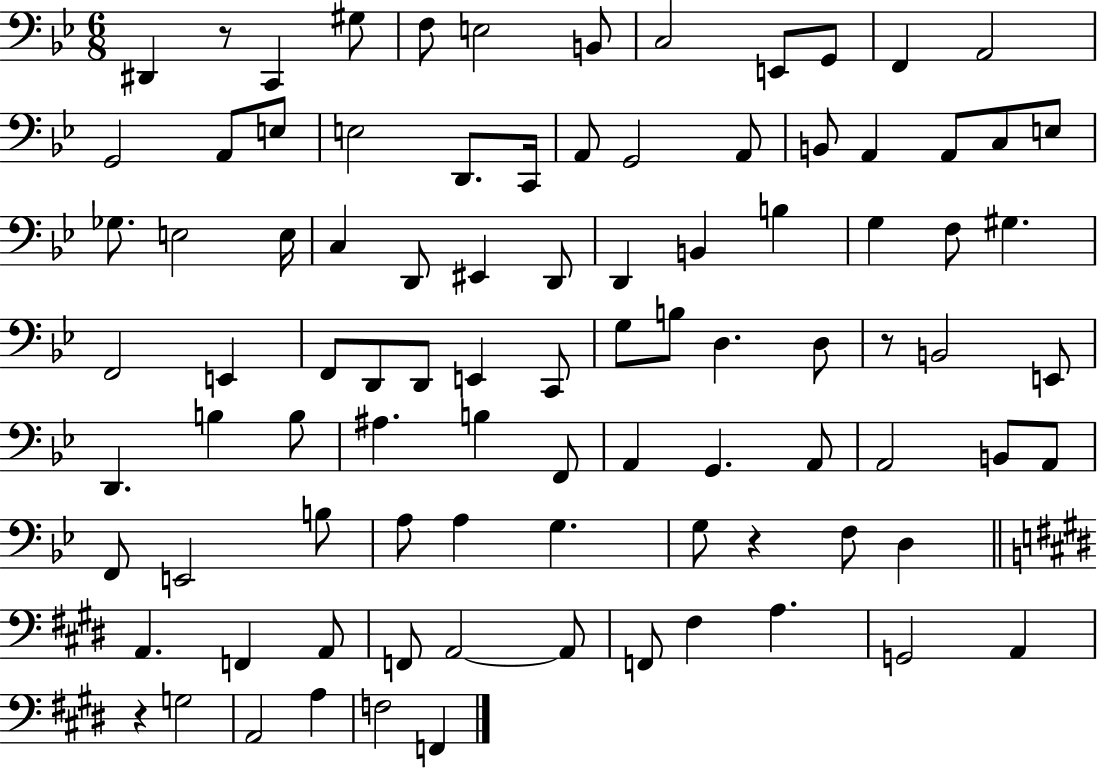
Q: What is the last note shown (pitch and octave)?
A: F2